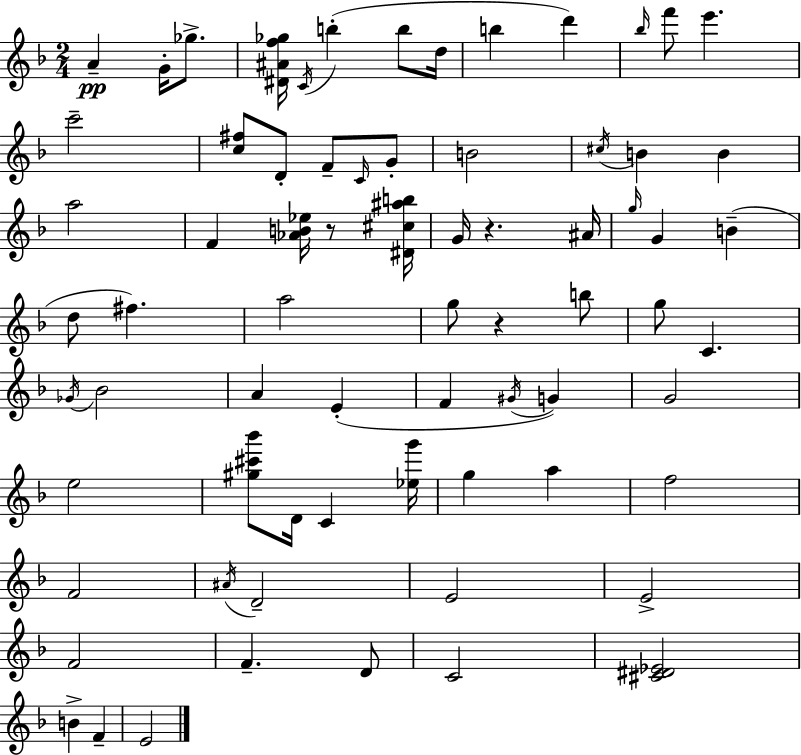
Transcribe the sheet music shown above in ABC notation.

X:1
T:
M:2/4
L:1/8
K:F
!pp!!tenuto!A2 .G/2 !accent!_g3/2 | [^D^Af_g]/2 {/C/2} (.=b2 =b =d/2 | =b2 d'2) | {b/2} f' e'3 |
!tenuto!c'4 | [c^f] .D !tenuto!=F {C/2} .G | =B4 | {/^c/2} =B2 =B2 |
a4 | F2 [_A=B_e]/2 z [^D^c^a=b]/2 | G/2 z3 ^A/2 | {g/2} G2 (!tenuto!=B2 |
d ^f3) | a4 | g z2 =b | g C3 |
{/_G/2} B4 | A2 (.E2 | F2 {/^G/2} =G2) | G4 |
e4 | [^g^c'b'] D/2 =C2 [_e=g']/2 | g2 a2 | f4 |
F4 | {/^A/2} !tenuto!D4 | E4 | !accent!E4 |
F4 | !tenuto!F3 D | C4 | [^C^D_E]4 |
!accent!=B2 !tenuto!F2 | E4 |]